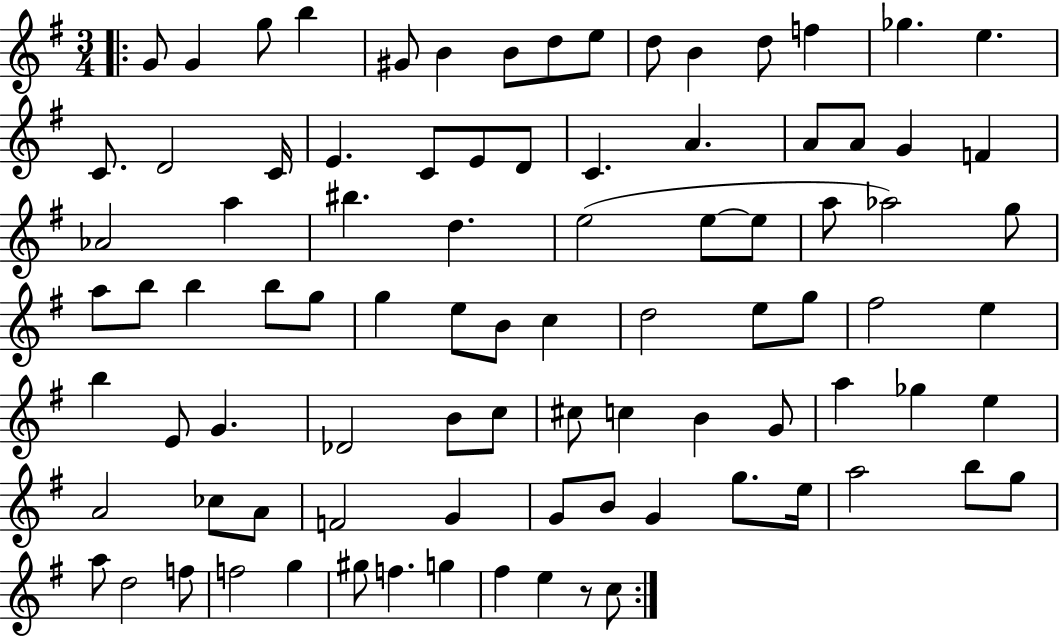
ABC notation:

X:1
T:
M:3/4
L:1/8
K:G
|: G G2 g b2 | ^G B2 B d e | d B2 d =f2 | _g3 e3 |
C3/2 D4 C/2 | E3 C E D | C3 A3 | A A G2 =F2 |
_A4 =a2 | ^b3 d3 | (e4 e- e | a _a4) g |
a b b2 b g | g2 e B c2 | d4 e g | f4 e2 |
b2 E G3 | _D4 B c | ^c =c2 B2 G | a2 _g2 e2 |
A4 _c A | =F4 G2 | G B G2 g3/2 e/2 | a4 b g |
a d4 =f | =f4 g2 | ^g =f3 =g2 | f2 e2 z c :|